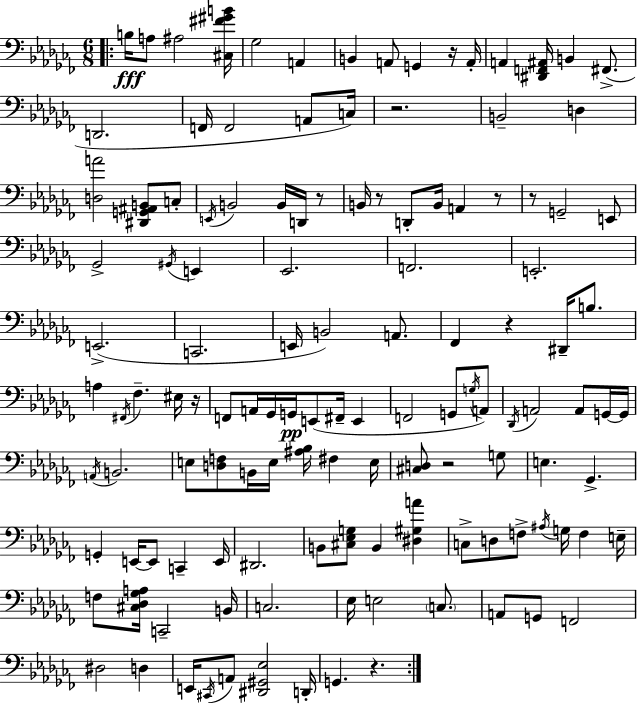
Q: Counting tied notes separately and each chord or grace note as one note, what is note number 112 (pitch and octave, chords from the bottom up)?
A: E2